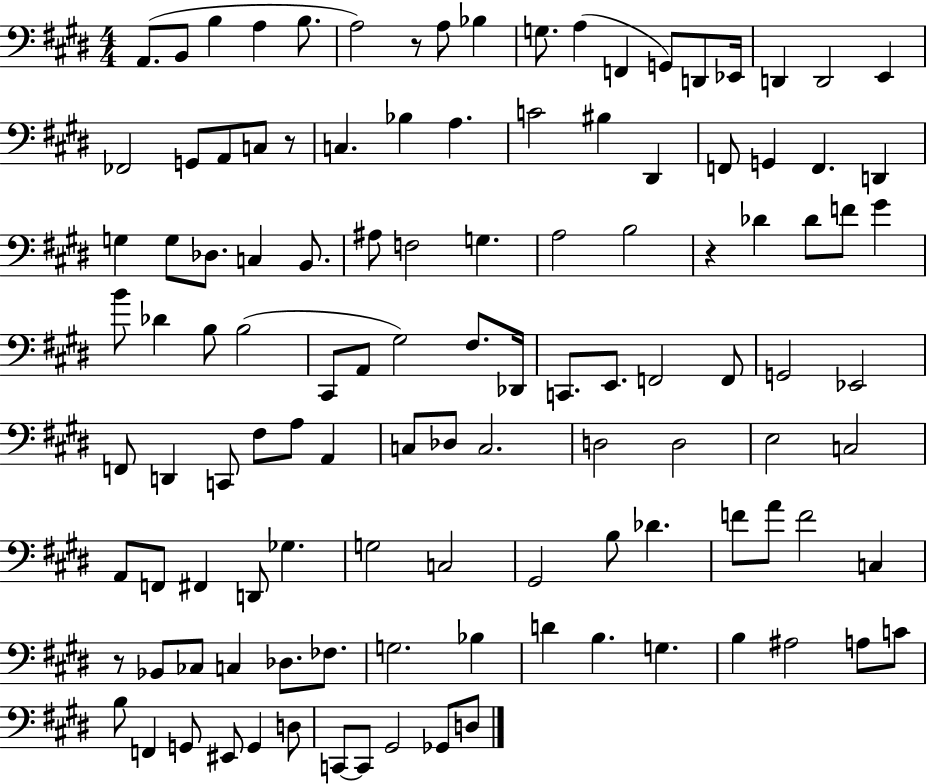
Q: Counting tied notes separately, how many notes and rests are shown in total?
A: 116